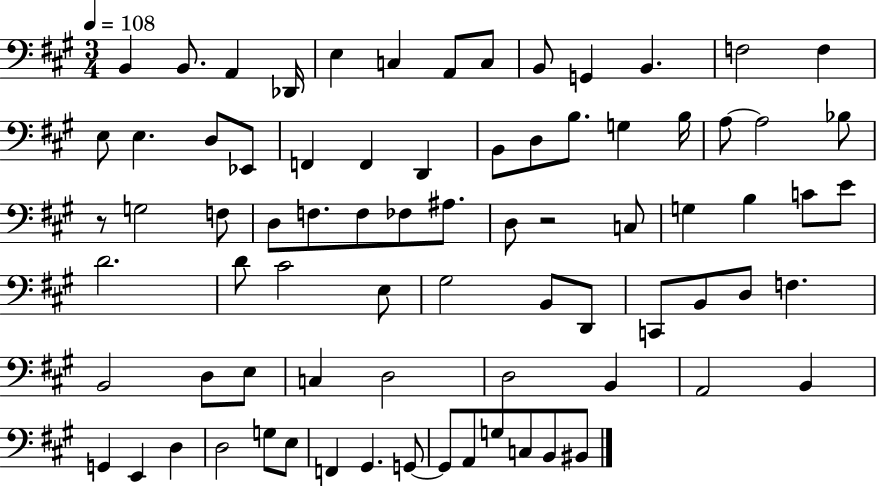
B2/q B2/e. A2/q Db2/s E3/q C3/q A2/e C3/e B2/e G2/q B2/q. F3/h F3/q E3/e E3/q. D3/e Eb2/e F2/q F2/q D2/q B2/e D3/e B3/e. G3/q B3/s A3/e A3/h Bb3/e R/e G3/h F3/e D3/e F3/e. F3/e Fb3/e A#3/e. D3/e R/h C3/e G3/q B3/q C4/e E4/e D4/h. D4/e C#4/h E3/e G#3/h B2/e D2/e C2/e B2/e D3/e F3/q. B2/h D3/e E3/e C3/q D3/h D3/h B2/q A2/h B2/q G2/q E2/q D3/q D3/h G3/e E3/e F2/q G#2/q. G2/e G2/e A2/e G3/e C3/e B2/e B#2/e